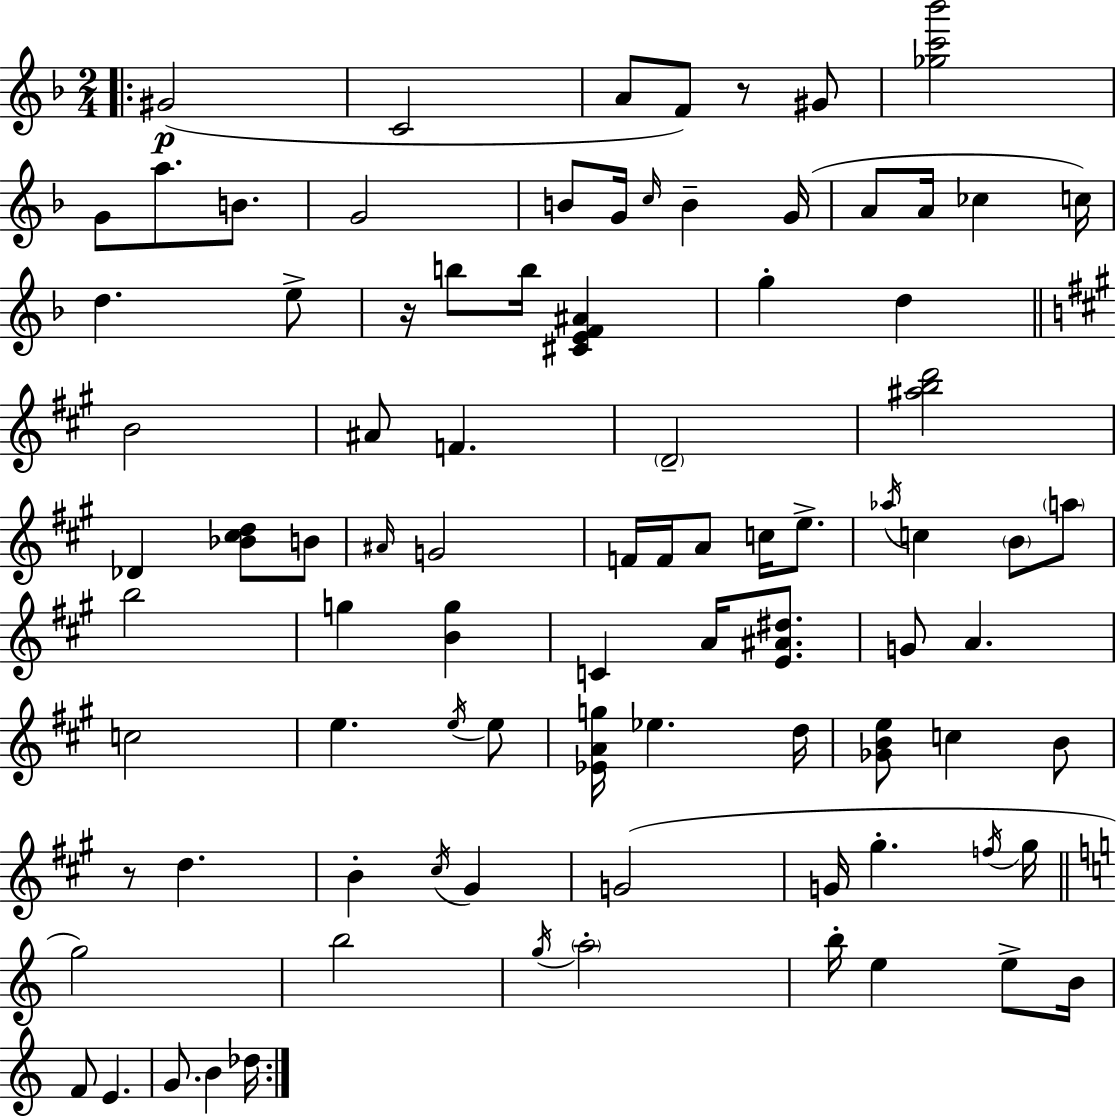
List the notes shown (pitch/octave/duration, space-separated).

G#4/h C4/h A4/e F4/e R/e G#4/e [Gb5,C6,Bb6]/h G4/e A5/e. B4/e. G4/h B4/e G4/s {C5/s} B4/q G4/s A4/e A4/s Cb5/q C5/s D5/q. E5/e R/s B5/e B5/s [C#4,E4,F4,A#4]/q G5/q D5/q B4/h A#4/e F4/q. D4/h [A#5,B5,D6]/h Db4/q [Bb4,C#5,D5]/e B4/e {A#4/s} G4/h F4/s F4/s A4/e C5/s E5/e. {Ab5/s} C5/q B4/e A5/e B5/h G5/q [B4,G5]/q C4/q A4/s [E4,A#4,D#5]/e. G4/e A4/q. C5/h E5/q. {E5/s} E5/e [Eb4,A4,G5]/s Eb5/q. D5/s [Gb4,B4,E5]/e C5/q B4/e R/e D5/q. B4/q {C#5/s} G#4/q G4/h G4/s G#5/q. {F5/s} G#5/s G5/h B5/h {G5/s} A5/h B5/s E5/q E5/e B4/s F4/e E4/q. G4/e. B4/q Db5/s